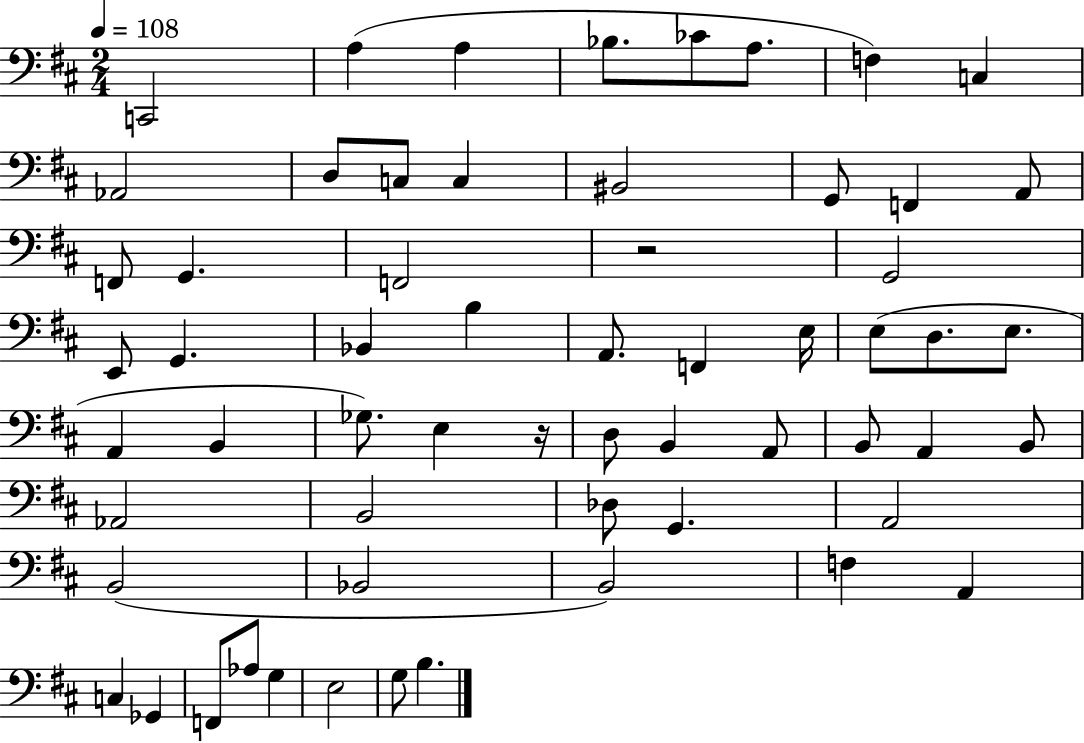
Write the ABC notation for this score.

X:1
T:
M:2/4
L:1/8
Q:1/4=108
K:D clef=bass
=C,,4 | (A,2 A,2 | _B,3/2 _C A,3/2 | =F,2) =C,2 |
_A,,4 | D, =C, =C,2 | ^B,,4 | G,, =F,,2 A,, |
=F,, G,,3 | =F,,4 | z4 | G,,4 |
E,, G,,3 | _B,,2 =B,2 | A,,3/2 =F,,2 E,/2 | (E, D,3/2 E,3/2 |
A,,2 B,,2 | _G,3/2) E,2 z/2 | D, B,,2 A,, | B,, A,,2 B,, |
_A,,4 | B,,4 | _D, G,,3 | A,,4 |
(B,,4 | _B,,4 | B,,4) | =F,2 A,,2 |
=C,2 _G,,2 | =F,, _A, G,2 | E,4 | G, B,3 |]